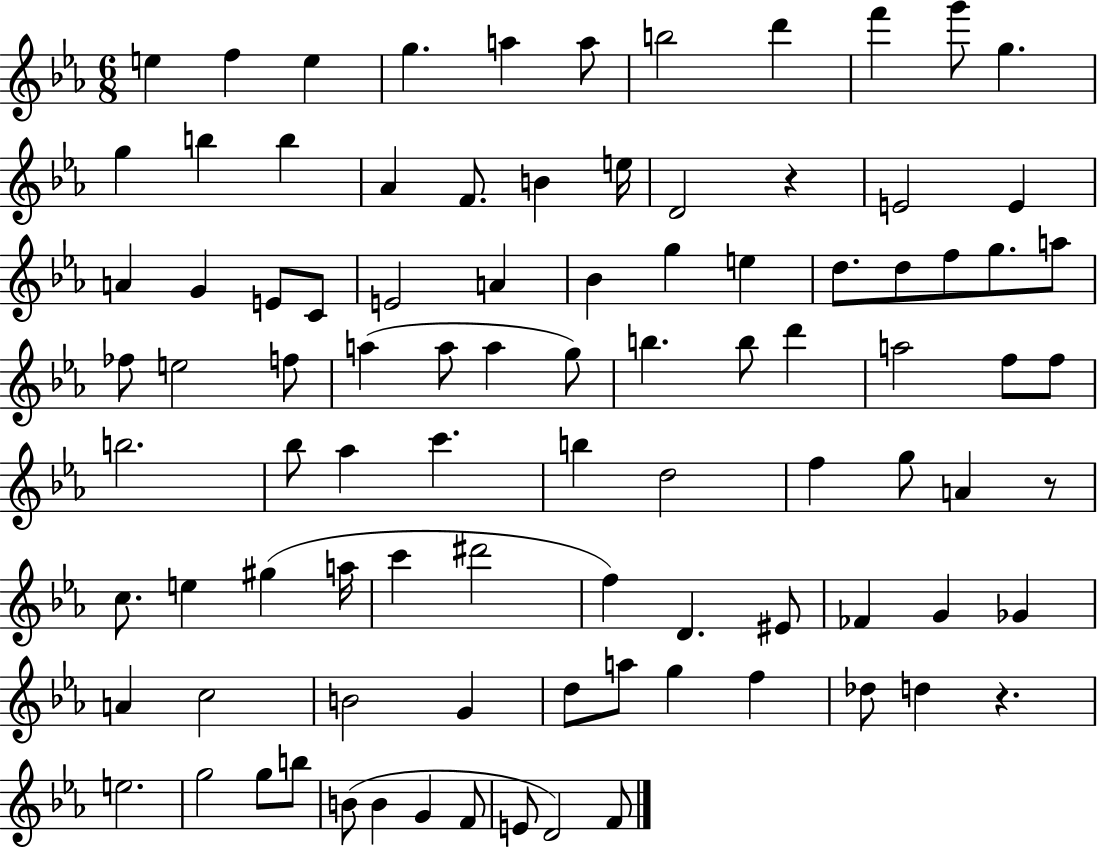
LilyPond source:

{
  \clef treble
  \numericTimeSignature
  \time 6/8
  \key ees \major
  e''4 f''4 e''4 | g''4. a''4 a''8 | b''2 d'''4 | f'''4 g'''8 g''4. | \break g''4 b''4 b''4 | aes'4 f'8. b'4 e''16 | d'2 r4 | e'2 e'4 | \break a'4 g'4 e'8 c'8 | e'2 a'4 | bes'4 g''4 e''4 | d''8. d''8 f''8 g''8. a''8 | \break fes''8 e''2 f''8 | a''4( a''8 a''4 g''8) | b''4. b''8 d'''4 | a''2 f''8 f''8 | \break b''2. | bes''8 aes''4 c'''4. | b''4 d''2 | f''4 g''8 a'4 r8 | \break c''8. e''4 gis''4( a''16 | c'''4 dis'''2 | f''4) d'4. eis'8 | fes'4 g'4 ges'4 | \break a'4 c''2 | b'2 g'4 | d''8 a''8 g''4 f''4 | des''8 d''4 r4. | \break e''2. | g''2 g''8 b''8 | b'8( b'4 g'4 f'8 | e'8 d'2) f'8 | \break \bar "|."
}